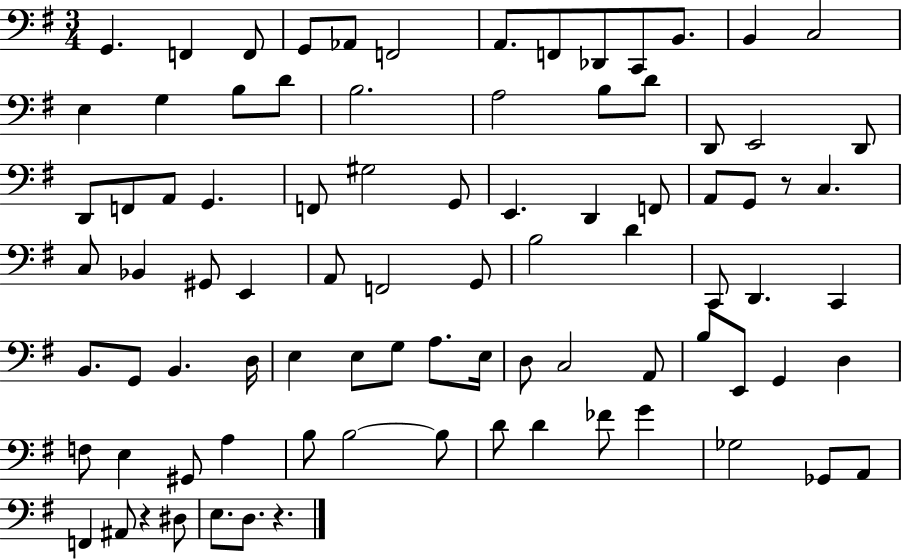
G2/q. F2/q F2/e G2/e Ab2/e F2/h A2/e. F2/e Db2/e C2/e B2/e. B2/q C3/h E3/q G3/q B3/e D4/e B3/h. A3/h B3/e D4/e D2/e E2/h D2/e D2/e F2/e A2/e G2/q. F2/e G#3/h G2/e E2/q. D2/q F2/e A2/e G2/e R/e C3/q. C3/e Bb2/q G#2/e E2/q A2/e F2/h G2/e B3/h D4/q C2/e D2/q. C2/q B2/e. G2/e B2/q. D3/s E3/q E3/e G3/e A3/e. E3/s D3/e C3/h A2/e B3/e E2/e G2/q D3/q F3/e E3/q G#2/e A3/q B3/e B3/h B3/e D4/e D4/q Fb4/e G4/q Gb3/h Gb2/e A2/e F2/q A#2/e R/q D#3/e E3/e. D3/e. R/q.